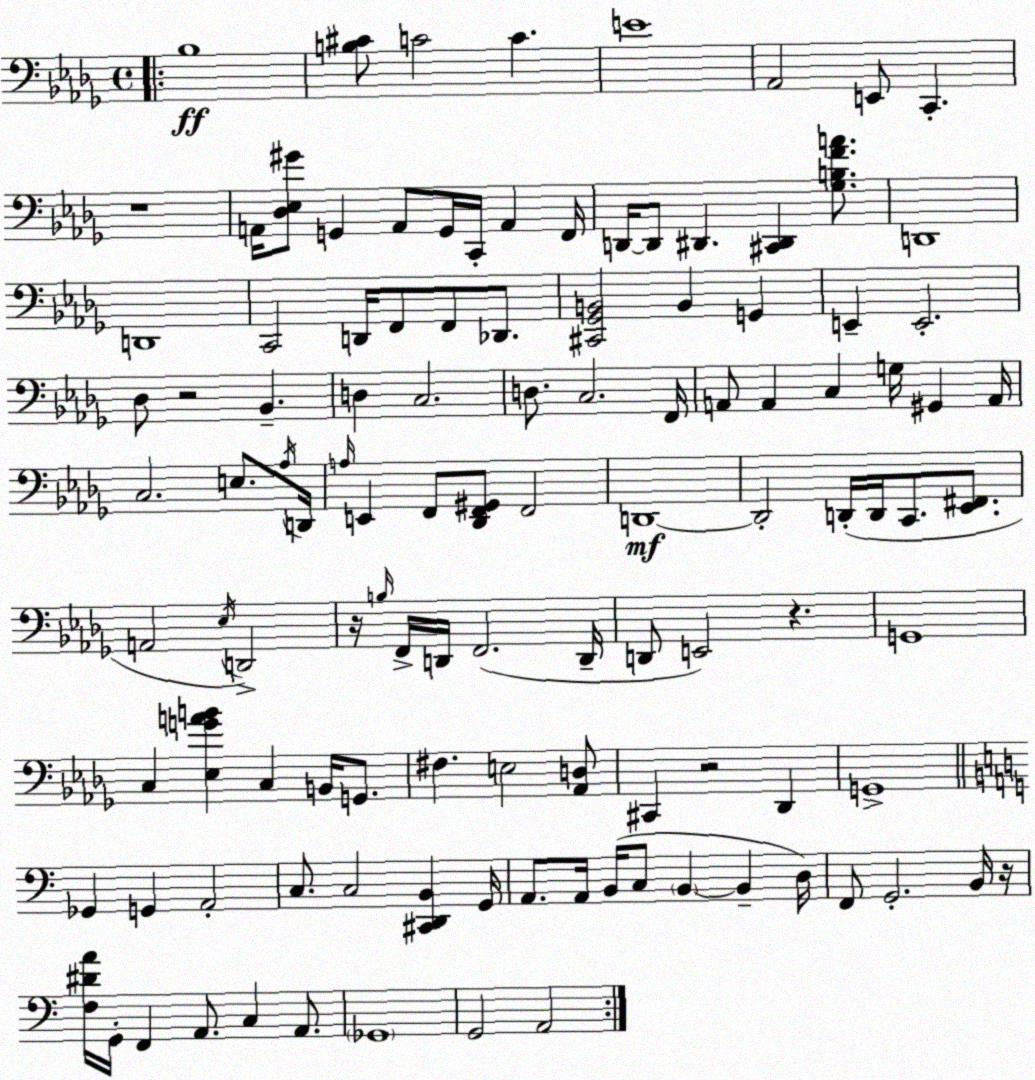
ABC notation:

X:1
T:
M:C
L:1/8
K:Bbm clef=bass
|: !ff!B,8 | [=B,^C] =C4 =C3 | =E8 | A,,4 =E,, .C,,3 |
z8 | =A,,/2 [D,E,^G] =G,,2 =A,, =G,,/2 .C,,/2 =A,,2 F,,/2 | =D,,/2- =D,, ^D,,3 [^C,,^D,,]2 [G,=B,F=A]3/2 | =D,,8 |
=D,,8 | C,,4 =D,,/2 F,, F,, _D,,3/2 | [^C,,G,,=B,,]4 =B,,2 =G,,2 | !tenuto!=E,,2 .=E,,6 |
D, z4 !tenuto!B,,3 | =D,2 C,6 | =D,3/2 C,6 F,,/2 | =A,, =A,,2 C,2 =G,/2 ^G,,2 =A,,/2 |
C,6 =E,3/2 {/A,/2} =D,,/2 | {=A,/2} =E,,2 F,, [D,,F,,^G,,] F,,4 | !mf!=D,,8- | .=D,,4 (.=D,,/2 =D,,/2 C,,3/2 [E,,^F,,]3/2 |
=A,,4 {/E,/2} !accent!=D,,4) | z/2 {=B,/2} !accent!F,,/2 =D,,/2 (F,,6 !tenuto!=D,,/2 | =D,, =E,,4) z3 | =G,,8 |
C,2 [E,=G=A=B]2 C,2 =B,,/2 =G,,3/2 | ^F,3 =E,4 [A,,=D,] | ^C,,2 z4 D,,2 | !accent!=G,,8 ||
K:C clef=bass
_G,,2 =G,,2 .A,,4 | C,3/2 C,4 [^C,,D,,B,,]2 G,,/2 | A,,3/2 A,,/2 (B,,/2 C, B,,2- !tenuto!B,,2 D,/2) | F,, .G,,6 B,,/2 z/2 |
[F,^DA]/2 .G,,/2 F,,2 A,,3/2 C,2 A,,3/2 | _G,,8 | G,,4 A,,4 :|